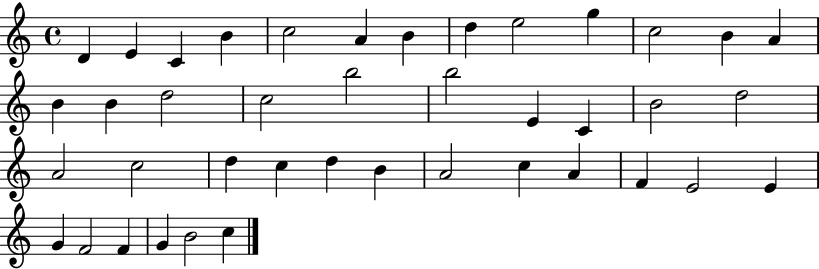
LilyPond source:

{
  \clef treble
  \time 4/4
  \defaultTimeSignature
  \key c \major
  d'4 e'4 c'4 b'4 | c''2 a'4 b'4 | d''4 e''2 g''4 | c''2 b'4 a'4 | \break b'4 b'4 d''2 | c''2 b''2 | b''2 e'4 c'4 | b'2 d''2 | \break a'2 c''2 | d''4 c''4 d''4 b'4 | a'2 c''4 a'4 | f'4 e'2 e'4 | \break g'4 f'2 f'4 | g'4 b'2 c''4 | \bar "|."
}